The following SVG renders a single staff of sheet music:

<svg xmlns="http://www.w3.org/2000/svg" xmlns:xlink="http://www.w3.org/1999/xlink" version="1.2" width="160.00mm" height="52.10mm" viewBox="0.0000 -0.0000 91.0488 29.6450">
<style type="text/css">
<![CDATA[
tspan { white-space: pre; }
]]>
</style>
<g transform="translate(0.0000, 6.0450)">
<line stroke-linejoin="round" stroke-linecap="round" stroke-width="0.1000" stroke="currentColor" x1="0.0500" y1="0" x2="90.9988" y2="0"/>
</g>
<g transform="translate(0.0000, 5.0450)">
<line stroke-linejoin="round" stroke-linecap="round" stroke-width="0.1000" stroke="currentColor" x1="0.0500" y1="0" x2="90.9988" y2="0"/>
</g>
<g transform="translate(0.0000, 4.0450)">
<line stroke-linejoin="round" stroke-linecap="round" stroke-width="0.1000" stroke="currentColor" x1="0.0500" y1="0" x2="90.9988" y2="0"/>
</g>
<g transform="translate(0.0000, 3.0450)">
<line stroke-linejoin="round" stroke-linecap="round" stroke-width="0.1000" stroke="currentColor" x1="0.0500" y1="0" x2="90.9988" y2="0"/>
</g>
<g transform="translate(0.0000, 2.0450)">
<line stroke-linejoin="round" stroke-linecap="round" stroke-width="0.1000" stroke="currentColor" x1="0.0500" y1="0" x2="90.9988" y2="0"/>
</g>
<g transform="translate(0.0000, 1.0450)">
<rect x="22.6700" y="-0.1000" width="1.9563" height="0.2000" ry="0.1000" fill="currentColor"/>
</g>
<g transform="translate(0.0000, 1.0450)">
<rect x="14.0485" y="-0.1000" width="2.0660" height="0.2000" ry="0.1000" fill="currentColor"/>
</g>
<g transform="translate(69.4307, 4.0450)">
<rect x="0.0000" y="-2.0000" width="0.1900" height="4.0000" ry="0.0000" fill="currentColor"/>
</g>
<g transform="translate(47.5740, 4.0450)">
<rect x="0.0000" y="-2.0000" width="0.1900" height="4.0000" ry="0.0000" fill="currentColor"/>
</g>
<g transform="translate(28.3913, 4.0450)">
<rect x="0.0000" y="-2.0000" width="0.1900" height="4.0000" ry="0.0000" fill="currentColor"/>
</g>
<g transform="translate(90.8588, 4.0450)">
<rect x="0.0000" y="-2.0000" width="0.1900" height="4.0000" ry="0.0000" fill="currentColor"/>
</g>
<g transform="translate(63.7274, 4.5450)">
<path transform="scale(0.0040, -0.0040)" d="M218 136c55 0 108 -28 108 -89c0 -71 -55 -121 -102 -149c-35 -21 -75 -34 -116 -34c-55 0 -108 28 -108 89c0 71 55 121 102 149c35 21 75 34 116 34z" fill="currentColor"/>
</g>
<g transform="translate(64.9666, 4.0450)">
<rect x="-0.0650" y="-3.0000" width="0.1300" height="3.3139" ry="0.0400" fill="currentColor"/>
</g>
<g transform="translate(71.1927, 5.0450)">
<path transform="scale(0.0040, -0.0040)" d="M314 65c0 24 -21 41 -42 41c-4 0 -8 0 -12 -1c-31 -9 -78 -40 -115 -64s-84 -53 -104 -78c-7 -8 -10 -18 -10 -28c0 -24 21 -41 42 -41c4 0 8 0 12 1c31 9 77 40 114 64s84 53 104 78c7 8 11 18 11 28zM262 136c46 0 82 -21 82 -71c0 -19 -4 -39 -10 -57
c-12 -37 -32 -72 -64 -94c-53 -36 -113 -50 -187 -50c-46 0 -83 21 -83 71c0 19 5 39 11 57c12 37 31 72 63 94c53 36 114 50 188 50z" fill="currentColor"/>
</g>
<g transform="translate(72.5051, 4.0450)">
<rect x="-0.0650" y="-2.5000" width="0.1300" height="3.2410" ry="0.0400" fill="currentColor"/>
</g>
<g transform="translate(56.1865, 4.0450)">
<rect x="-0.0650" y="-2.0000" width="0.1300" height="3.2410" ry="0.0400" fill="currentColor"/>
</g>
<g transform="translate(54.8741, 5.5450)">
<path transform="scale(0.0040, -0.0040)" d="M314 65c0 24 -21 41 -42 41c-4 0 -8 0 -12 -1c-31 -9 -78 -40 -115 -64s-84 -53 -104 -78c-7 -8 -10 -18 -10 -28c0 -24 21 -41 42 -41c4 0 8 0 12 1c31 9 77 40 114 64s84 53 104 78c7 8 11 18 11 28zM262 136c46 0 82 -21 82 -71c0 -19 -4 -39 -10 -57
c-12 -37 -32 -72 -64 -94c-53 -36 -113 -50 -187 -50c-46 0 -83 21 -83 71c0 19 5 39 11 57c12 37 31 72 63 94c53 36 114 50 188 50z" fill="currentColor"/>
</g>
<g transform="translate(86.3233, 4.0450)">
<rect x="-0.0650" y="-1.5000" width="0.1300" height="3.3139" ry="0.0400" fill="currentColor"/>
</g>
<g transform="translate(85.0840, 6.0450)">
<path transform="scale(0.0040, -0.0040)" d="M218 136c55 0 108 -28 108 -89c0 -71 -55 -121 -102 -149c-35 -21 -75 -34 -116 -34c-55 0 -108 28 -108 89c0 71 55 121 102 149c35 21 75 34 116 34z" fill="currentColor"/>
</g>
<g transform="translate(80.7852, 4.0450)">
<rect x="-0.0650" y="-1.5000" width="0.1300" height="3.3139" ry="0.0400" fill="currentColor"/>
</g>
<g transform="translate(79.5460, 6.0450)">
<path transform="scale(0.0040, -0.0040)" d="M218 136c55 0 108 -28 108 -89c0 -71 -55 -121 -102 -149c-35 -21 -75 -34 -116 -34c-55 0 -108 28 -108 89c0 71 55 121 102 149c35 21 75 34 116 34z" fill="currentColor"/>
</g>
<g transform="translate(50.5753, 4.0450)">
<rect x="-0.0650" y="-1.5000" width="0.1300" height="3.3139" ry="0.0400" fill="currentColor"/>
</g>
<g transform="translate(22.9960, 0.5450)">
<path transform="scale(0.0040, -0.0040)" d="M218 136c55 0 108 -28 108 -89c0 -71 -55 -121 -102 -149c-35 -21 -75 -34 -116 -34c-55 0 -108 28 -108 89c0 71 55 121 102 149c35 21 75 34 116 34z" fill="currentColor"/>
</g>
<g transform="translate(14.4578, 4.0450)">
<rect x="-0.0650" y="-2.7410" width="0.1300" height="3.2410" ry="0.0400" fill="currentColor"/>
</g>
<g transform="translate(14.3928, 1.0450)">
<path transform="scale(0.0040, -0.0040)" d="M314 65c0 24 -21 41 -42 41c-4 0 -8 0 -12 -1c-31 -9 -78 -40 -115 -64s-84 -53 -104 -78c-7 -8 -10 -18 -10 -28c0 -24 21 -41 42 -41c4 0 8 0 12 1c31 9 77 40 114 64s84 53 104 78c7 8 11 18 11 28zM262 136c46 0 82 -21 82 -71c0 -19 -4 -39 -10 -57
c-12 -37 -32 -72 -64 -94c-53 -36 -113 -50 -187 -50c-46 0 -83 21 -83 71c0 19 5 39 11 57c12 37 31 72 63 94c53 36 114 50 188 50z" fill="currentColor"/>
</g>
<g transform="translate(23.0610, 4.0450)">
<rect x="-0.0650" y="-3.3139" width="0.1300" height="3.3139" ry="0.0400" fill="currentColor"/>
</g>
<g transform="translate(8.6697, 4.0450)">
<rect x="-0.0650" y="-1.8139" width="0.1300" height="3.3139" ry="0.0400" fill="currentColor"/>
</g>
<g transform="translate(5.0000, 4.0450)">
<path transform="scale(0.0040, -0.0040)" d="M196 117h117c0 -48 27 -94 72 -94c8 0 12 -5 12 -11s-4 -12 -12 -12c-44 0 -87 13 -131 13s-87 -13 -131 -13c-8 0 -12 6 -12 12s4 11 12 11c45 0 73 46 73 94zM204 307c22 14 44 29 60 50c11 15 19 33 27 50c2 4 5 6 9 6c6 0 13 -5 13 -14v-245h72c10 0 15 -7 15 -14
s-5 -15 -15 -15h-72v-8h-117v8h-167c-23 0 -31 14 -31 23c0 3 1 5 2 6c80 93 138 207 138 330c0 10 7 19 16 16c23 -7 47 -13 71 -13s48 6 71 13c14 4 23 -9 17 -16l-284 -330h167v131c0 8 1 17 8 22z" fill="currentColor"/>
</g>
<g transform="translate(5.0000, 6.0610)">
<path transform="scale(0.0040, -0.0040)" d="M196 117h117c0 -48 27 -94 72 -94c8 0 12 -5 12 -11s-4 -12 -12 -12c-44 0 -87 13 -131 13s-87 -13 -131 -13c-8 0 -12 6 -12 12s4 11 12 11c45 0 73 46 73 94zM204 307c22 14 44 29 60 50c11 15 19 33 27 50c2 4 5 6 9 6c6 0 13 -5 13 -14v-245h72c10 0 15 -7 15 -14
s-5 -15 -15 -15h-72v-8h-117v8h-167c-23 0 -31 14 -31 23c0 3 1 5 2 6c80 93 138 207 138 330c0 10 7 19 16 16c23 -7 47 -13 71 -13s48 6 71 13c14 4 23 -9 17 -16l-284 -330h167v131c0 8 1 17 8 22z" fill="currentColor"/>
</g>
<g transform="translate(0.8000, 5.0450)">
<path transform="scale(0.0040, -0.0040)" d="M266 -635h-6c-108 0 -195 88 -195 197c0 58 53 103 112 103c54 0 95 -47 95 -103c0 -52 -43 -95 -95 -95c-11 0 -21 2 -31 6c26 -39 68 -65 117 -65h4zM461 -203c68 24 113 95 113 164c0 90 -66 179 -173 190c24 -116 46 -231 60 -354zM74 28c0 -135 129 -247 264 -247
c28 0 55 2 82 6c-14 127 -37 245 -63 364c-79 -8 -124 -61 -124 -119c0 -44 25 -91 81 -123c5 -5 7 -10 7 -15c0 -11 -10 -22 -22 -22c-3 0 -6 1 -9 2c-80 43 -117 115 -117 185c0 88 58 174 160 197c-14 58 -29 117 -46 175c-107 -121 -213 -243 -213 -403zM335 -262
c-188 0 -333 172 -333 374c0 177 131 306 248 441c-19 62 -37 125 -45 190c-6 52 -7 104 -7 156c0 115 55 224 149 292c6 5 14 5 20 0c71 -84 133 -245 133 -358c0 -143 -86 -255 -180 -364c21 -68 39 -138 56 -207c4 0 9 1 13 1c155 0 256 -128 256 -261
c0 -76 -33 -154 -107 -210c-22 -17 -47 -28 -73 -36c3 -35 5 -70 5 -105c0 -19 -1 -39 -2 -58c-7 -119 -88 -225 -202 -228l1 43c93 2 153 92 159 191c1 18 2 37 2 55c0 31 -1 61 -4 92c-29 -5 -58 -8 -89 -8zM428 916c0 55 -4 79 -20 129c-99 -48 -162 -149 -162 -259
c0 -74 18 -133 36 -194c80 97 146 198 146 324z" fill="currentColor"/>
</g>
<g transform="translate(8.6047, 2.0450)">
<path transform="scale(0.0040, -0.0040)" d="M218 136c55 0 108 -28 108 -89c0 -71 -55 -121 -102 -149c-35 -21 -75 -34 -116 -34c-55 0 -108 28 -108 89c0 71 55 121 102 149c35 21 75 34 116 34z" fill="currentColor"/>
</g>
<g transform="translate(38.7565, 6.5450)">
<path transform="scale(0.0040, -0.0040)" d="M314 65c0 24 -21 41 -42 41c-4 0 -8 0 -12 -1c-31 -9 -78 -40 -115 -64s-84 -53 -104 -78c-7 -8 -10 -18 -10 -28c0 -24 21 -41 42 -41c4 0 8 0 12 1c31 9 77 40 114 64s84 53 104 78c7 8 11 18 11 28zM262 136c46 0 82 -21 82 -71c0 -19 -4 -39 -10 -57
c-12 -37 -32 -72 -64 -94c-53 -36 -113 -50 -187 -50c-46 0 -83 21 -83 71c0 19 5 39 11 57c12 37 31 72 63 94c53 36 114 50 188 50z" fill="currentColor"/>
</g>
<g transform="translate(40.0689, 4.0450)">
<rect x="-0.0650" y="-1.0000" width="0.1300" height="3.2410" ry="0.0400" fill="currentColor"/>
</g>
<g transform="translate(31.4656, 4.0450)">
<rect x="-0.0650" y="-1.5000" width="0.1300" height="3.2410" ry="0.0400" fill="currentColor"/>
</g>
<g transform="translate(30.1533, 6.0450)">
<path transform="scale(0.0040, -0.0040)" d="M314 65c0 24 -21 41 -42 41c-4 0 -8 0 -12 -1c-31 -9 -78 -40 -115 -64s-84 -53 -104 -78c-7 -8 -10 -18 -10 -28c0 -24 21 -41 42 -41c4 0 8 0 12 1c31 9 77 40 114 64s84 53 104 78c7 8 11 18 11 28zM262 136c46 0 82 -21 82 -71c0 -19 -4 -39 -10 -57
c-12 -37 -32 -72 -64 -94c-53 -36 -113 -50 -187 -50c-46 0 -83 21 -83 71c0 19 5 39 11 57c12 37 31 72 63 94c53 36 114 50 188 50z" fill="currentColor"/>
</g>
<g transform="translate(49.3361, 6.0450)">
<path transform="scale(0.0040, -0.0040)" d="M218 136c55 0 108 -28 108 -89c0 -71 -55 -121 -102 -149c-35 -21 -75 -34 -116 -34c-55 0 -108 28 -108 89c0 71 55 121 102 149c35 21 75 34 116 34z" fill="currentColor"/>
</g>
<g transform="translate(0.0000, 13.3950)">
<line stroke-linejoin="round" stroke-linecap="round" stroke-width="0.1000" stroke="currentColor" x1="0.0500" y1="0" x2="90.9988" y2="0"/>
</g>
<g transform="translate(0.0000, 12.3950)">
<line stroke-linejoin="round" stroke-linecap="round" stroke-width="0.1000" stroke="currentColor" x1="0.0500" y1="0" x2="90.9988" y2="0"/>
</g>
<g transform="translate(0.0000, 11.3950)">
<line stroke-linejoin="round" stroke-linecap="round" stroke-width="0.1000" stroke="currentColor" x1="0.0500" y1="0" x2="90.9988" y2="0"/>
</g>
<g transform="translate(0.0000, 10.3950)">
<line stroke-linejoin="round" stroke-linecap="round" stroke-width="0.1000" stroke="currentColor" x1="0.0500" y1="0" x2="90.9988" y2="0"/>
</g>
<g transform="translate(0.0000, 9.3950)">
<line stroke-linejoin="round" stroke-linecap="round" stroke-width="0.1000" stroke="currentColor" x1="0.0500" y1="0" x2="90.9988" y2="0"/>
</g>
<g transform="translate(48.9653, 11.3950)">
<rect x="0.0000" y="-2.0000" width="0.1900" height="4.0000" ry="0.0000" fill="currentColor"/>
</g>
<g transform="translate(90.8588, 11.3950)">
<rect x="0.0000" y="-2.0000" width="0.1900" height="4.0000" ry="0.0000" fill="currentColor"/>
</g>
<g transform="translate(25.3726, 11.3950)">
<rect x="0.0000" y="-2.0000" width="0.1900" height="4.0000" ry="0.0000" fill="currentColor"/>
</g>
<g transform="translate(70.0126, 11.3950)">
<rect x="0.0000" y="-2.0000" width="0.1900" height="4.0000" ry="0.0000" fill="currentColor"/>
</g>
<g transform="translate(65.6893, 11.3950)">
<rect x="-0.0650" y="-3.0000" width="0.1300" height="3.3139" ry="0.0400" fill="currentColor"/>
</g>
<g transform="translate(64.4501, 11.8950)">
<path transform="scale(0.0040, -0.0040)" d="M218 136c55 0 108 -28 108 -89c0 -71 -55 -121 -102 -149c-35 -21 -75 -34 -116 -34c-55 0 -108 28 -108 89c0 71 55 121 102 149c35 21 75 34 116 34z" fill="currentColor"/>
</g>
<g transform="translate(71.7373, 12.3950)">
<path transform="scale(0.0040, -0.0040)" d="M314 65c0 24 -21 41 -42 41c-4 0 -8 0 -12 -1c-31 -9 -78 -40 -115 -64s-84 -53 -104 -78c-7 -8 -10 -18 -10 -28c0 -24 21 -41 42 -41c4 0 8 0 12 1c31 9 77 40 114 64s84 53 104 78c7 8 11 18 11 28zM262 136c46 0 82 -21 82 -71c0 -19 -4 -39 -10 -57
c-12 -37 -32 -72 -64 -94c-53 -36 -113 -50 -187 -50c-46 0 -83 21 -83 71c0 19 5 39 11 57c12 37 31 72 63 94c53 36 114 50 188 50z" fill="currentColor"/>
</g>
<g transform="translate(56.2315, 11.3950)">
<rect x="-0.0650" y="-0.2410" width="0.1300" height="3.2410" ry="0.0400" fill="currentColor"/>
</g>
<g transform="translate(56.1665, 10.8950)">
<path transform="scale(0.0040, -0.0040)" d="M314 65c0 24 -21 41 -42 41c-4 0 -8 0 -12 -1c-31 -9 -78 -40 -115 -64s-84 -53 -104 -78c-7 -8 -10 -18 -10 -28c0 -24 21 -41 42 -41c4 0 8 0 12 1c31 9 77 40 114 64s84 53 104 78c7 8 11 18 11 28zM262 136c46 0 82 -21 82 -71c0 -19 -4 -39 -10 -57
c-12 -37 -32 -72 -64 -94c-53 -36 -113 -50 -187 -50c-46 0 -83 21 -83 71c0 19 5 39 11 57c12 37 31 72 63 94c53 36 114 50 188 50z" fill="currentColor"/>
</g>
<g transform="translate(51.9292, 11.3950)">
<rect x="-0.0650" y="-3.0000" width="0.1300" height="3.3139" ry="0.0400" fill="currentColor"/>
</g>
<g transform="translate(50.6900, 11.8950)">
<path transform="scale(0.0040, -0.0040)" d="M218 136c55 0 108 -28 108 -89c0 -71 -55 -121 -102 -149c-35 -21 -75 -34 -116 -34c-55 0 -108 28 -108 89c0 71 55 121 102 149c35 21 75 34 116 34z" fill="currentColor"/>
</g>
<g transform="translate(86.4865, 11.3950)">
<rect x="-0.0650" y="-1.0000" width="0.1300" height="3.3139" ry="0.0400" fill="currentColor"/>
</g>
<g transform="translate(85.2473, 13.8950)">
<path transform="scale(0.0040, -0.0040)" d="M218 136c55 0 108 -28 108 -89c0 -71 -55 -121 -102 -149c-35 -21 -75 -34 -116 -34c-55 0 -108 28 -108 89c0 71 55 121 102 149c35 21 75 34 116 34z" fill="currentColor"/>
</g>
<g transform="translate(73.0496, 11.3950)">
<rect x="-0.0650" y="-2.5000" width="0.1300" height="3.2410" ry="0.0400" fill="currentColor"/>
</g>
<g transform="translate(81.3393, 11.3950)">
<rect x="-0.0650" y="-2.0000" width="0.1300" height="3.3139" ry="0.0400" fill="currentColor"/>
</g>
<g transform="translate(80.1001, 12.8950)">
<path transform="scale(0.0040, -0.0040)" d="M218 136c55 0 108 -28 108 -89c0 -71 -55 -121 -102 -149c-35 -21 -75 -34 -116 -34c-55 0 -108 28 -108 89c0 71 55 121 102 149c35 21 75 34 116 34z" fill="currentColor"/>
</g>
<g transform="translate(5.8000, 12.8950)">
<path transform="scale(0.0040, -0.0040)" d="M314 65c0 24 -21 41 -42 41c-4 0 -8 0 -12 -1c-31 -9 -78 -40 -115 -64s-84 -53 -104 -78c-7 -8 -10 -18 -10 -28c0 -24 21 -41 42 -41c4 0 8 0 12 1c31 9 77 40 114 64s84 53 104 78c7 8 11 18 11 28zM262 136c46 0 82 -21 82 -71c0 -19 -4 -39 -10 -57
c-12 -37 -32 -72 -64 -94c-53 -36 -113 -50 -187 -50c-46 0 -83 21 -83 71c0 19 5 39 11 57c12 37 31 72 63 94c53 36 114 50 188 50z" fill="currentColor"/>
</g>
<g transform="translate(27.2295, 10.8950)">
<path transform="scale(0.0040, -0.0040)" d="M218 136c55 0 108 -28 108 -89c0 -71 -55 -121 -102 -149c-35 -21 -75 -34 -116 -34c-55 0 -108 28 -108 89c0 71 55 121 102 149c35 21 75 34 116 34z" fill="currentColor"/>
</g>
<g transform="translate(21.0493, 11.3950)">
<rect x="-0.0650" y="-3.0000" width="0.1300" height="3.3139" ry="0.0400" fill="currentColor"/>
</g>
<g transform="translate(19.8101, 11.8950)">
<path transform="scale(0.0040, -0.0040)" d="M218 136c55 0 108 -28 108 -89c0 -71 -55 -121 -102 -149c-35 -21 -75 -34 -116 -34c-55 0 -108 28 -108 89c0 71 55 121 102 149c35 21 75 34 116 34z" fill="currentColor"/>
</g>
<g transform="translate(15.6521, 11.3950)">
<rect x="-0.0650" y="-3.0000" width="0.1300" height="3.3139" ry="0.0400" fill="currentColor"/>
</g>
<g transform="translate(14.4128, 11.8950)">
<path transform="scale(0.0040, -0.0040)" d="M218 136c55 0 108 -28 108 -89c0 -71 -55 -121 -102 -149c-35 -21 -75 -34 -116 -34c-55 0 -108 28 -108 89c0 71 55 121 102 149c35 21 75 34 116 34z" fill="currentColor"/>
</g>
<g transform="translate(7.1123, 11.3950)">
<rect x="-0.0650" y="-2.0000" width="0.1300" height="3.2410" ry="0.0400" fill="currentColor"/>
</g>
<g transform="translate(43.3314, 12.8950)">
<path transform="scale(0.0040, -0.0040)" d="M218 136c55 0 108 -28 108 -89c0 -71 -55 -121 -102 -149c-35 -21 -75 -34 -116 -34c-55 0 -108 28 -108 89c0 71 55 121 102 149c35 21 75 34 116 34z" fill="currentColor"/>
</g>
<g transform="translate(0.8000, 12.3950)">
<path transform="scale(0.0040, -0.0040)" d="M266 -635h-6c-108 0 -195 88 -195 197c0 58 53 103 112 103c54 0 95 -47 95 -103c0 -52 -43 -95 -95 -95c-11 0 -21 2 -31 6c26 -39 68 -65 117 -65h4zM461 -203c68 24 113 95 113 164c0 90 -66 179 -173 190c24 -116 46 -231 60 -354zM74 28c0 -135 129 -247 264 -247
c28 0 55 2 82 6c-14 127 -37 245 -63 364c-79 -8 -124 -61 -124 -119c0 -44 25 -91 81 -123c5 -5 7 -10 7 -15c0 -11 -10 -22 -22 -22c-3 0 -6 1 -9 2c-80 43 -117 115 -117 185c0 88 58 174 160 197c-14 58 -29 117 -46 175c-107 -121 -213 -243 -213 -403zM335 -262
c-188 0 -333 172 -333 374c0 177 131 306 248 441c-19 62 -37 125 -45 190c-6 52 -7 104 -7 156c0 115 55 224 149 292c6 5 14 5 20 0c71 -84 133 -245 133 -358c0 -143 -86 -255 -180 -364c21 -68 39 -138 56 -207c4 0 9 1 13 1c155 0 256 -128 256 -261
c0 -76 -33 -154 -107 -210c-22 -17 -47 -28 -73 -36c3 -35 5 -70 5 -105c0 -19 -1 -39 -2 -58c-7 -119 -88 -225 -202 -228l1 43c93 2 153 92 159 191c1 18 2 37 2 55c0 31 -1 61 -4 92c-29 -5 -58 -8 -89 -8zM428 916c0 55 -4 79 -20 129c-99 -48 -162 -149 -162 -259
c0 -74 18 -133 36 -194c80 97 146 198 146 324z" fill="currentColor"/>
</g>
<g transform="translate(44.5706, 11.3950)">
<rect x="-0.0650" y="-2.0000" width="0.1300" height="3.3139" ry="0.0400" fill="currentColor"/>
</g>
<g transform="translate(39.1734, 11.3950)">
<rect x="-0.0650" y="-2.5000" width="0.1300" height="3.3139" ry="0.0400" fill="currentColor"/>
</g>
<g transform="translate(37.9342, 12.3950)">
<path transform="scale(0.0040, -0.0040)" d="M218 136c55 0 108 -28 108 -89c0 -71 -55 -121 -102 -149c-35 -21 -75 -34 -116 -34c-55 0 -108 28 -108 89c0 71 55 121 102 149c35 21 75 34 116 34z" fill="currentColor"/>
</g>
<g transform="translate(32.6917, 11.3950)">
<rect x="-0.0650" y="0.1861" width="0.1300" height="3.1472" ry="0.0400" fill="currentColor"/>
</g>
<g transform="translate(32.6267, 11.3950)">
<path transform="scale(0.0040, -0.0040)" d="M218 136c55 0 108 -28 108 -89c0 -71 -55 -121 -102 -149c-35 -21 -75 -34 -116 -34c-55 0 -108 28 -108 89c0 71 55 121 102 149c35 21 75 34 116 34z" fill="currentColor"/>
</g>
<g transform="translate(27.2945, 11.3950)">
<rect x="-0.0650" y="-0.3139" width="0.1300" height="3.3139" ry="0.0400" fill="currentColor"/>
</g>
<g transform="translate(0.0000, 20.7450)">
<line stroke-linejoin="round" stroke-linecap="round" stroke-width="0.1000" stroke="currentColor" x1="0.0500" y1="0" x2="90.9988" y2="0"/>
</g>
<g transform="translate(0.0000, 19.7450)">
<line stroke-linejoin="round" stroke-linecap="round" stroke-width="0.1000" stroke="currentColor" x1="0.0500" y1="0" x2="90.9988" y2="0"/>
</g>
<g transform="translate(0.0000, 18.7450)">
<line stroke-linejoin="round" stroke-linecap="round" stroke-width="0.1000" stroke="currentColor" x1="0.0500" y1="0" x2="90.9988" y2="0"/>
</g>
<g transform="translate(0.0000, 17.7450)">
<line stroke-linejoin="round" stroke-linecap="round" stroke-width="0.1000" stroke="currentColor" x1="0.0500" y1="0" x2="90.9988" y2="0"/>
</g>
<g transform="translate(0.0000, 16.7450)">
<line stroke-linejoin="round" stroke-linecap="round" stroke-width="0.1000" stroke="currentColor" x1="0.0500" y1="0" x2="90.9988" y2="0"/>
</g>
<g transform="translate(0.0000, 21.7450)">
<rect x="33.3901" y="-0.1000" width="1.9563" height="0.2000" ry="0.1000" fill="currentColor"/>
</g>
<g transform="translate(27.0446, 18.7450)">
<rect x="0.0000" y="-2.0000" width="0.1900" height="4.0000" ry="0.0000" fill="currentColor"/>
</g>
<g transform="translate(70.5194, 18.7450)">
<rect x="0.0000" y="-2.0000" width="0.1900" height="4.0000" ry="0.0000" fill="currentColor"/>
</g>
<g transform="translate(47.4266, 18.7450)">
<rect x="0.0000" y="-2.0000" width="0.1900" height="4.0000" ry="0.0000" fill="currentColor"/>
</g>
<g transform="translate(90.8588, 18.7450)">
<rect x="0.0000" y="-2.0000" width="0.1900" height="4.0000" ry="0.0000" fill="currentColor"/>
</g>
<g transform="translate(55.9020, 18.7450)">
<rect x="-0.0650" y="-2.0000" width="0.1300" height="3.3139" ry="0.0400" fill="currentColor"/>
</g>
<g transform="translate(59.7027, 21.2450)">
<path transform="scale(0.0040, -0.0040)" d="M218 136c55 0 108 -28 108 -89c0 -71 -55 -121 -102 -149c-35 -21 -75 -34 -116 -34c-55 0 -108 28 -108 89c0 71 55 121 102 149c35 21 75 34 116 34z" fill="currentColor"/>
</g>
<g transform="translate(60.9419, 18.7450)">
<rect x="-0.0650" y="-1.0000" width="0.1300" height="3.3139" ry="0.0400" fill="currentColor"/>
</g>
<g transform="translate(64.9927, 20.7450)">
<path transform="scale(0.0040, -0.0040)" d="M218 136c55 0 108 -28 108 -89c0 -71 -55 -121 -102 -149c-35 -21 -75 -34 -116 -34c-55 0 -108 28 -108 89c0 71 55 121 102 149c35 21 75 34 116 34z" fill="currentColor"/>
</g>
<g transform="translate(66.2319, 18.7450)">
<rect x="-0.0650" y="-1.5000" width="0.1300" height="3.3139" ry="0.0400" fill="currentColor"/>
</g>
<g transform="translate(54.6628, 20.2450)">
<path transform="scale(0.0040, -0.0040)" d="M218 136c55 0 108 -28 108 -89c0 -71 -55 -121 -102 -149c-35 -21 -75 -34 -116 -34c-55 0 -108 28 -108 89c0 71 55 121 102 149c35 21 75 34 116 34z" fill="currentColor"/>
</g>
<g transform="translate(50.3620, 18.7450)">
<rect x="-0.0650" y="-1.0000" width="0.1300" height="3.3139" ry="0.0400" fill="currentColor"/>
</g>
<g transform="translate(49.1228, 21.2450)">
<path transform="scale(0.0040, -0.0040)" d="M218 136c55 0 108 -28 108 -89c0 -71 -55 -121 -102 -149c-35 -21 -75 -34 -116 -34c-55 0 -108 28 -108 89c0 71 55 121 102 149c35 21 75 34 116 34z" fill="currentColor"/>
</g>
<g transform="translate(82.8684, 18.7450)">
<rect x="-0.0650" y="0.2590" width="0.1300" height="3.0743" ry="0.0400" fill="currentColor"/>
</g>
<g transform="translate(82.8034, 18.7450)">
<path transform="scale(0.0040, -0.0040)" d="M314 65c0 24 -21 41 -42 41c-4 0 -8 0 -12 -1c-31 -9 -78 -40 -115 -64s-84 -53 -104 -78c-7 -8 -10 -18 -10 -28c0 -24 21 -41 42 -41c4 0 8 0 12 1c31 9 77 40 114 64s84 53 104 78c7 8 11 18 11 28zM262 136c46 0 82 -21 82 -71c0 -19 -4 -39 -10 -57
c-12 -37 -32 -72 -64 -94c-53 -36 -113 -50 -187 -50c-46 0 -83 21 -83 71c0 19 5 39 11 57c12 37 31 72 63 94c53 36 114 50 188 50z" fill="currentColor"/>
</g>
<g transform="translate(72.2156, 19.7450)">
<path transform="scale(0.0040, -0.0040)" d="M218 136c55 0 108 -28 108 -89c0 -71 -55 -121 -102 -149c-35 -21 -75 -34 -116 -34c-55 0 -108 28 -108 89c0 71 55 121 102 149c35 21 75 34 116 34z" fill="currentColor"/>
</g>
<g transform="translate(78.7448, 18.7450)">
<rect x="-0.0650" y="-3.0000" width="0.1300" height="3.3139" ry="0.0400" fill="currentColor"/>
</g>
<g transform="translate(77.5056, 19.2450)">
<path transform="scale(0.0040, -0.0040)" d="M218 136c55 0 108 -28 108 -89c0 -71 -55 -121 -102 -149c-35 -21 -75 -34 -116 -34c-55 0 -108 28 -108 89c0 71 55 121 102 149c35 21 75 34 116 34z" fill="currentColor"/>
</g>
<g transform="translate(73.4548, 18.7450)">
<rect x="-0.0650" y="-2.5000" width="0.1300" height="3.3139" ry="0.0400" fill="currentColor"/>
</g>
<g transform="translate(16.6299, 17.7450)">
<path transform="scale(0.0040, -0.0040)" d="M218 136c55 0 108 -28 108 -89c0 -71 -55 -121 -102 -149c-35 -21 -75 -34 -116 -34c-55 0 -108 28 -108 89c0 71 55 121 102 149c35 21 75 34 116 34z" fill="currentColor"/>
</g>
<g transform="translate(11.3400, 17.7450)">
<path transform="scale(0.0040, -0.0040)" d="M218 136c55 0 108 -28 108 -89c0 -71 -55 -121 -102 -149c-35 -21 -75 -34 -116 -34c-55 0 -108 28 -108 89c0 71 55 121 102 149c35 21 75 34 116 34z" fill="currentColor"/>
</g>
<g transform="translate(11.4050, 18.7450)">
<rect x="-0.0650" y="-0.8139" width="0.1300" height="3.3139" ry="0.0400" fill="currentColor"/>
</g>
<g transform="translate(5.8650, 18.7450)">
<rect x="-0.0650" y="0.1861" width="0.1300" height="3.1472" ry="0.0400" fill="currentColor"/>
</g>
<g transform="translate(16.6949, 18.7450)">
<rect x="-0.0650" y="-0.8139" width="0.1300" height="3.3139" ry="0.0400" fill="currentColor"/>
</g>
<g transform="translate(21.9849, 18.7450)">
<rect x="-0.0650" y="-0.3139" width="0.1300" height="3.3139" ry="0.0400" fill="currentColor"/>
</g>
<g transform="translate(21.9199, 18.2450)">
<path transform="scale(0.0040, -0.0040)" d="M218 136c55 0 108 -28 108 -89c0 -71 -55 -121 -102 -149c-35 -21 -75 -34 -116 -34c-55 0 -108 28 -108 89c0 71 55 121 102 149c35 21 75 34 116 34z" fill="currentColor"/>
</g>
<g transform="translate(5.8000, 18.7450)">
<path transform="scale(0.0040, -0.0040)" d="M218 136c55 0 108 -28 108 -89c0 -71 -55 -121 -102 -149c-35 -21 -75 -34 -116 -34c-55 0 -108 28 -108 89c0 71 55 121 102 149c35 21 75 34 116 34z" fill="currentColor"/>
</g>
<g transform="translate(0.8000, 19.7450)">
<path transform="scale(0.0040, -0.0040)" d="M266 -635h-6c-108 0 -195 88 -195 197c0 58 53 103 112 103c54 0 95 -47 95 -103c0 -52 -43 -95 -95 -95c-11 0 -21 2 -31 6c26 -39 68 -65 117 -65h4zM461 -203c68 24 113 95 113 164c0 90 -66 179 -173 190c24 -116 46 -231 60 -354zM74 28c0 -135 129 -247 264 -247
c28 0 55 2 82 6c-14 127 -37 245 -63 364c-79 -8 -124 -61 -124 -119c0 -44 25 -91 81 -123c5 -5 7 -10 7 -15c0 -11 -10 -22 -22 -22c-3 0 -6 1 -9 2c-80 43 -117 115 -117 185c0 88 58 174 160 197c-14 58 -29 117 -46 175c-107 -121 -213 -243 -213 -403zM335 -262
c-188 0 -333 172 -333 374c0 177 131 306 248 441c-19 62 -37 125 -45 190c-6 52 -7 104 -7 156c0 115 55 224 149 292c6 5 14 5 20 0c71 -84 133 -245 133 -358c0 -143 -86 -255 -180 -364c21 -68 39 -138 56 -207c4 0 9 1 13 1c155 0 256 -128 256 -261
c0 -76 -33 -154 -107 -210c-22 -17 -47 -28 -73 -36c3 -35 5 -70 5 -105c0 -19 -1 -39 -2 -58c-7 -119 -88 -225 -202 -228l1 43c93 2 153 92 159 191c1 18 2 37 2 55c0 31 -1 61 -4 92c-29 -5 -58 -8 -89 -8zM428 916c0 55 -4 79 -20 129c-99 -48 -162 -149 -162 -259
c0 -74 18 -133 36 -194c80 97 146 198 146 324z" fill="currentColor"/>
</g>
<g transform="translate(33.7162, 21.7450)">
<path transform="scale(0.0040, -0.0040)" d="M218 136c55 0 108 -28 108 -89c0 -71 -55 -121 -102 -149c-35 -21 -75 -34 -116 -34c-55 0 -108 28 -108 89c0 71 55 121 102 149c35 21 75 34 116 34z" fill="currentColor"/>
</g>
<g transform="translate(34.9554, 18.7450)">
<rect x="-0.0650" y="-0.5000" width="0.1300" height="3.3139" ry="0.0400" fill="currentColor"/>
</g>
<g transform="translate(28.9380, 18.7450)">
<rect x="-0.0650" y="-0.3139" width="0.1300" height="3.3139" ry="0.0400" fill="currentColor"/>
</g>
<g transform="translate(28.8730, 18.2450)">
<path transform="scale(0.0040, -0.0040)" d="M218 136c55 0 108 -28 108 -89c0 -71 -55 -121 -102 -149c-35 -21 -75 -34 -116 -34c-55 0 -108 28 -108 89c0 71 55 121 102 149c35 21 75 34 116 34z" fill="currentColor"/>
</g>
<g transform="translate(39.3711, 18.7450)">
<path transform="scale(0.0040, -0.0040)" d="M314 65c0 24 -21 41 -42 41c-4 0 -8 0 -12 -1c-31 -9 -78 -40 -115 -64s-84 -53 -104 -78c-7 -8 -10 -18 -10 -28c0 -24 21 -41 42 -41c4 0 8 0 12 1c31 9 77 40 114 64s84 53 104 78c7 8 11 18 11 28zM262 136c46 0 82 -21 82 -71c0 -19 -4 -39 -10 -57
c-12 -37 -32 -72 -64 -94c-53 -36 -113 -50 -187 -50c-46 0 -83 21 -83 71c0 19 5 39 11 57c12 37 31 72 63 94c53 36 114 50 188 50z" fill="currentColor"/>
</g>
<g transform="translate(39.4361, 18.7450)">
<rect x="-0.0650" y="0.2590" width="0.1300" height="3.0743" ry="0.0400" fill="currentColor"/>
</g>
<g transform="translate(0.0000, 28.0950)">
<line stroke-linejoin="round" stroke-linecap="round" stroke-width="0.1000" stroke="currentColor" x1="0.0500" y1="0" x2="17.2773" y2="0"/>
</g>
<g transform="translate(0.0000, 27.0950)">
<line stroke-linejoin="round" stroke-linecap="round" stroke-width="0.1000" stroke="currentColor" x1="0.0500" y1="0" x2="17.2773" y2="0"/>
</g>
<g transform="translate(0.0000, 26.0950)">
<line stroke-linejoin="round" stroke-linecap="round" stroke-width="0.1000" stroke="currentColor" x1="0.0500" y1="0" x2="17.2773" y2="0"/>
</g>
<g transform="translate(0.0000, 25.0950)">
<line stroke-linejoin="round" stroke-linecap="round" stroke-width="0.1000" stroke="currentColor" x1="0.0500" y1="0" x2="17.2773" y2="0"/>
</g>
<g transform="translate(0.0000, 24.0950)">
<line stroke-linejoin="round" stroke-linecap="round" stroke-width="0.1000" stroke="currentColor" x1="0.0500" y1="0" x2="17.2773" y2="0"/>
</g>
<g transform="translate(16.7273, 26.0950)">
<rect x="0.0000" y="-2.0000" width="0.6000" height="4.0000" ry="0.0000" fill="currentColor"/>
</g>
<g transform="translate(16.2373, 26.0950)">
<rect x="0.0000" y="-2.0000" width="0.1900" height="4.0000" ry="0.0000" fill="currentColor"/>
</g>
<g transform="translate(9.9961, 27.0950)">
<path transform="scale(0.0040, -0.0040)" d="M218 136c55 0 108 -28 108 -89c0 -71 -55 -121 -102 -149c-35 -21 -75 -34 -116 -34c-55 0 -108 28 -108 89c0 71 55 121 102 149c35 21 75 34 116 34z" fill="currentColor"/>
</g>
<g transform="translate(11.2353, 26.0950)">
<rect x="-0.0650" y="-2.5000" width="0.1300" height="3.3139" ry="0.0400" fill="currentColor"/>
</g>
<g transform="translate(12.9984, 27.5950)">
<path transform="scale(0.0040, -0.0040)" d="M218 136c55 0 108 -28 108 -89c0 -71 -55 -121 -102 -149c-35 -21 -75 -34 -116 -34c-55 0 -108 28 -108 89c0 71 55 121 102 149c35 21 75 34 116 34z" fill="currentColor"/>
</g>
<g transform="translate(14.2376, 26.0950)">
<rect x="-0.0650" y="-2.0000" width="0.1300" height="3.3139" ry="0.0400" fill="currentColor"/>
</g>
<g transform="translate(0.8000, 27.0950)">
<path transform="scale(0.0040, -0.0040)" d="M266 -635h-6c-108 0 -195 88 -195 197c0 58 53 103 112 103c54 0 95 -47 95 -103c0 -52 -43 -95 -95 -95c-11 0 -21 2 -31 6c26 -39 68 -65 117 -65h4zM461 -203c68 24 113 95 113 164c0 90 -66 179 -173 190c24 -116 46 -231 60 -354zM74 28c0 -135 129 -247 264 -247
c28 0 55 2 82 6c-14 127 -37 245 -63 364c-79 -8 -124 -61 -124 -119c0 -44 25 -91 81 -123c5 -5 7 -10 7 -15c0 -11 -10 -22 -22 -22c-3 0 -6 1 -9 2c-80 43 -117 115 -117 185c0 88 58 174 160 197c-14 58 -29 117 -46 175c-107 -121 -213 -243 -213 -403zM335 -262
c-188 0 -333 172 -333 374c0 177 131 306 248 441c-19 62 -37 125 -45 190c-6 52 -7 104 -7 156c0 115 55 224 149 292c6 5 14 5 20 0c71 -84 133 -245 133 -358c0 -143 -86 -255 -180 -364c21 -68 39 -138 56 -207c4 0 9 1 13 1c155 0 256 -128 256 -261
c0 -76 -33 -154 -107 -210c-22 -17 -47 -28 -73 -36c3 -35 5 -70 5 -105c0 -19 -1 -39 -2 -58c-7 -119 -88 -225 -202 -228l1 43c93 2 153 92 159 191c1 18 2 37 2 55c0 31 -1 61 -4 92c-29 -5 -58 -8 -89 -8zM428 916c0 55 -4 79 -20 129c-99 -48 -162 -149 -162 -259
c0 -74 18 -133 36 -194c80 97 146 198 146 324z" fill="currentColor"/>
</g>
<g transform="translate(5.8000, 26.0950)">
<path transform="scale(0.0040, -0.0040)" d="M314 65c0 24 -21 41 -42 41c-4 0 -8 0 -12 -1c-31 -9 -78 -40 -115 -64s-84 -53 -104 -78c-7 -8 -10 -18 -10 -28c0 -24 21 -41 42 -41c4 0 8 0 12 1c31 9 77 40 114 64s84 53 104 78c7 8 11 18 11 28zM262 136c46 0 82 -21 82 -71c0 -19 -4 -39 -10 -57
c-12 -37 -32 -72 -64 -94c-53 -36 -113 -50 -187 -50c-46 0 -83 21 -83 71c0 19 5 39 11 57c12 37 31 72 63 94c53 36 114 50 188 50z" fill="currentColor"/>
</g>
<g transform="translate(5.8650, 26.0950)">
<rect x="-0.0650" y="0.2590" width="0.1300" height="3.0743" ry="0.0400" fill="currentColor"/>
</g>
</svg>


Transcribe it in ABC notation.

X:1
T:
M:4/4
L:1/8
K:C
f2 a4 b2 | E4 D4 | E2 F4 A2 | G4 E2 E2 |
F4 A2 A2 | c2 B2 G2 F2 | A2 c4 A2 | G4 F2 D2 |
B2 d2 d2 c2 | c2 C2 B4 | D2 F2 D2 E2 | G2 A2 B4 |
B4 G2 F2 |]